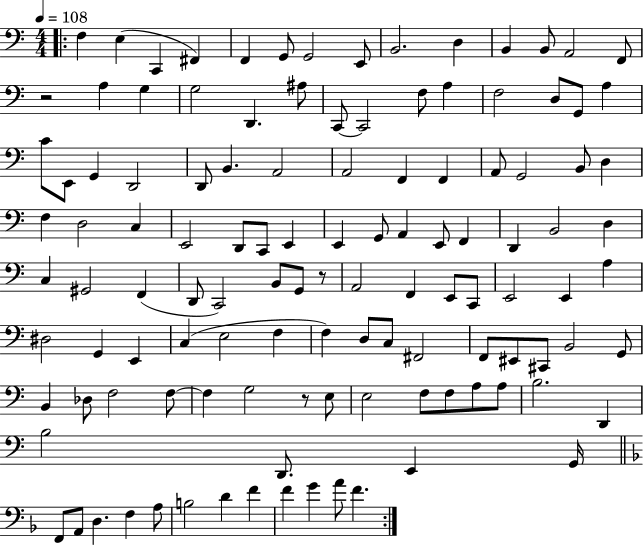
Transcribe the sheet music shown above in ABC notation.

X:1
T:
M:4/4
L:1/8
Q:1/4=108
K:C clef=bass
|: F,2 (E,2 C,,2 ^F,,2) | F,,2 G,, G,,4 E,, | B,,6 D,2 | B,,2 B,, A,,4 F,, |
z4 A,2 G,2 | G,4 D,,3 ^A, | C,,- C,,4 F, A,2 | F,4 D, G,, A,2 |
C E,, G,,2 D,,4 | D,, B,,3 A,,4 | A,,4 F,,2 F,,2 | A,, G,,4 B,, D,2 |
F,2 D,4 C,2 | E,,4 D,, C,, E,,2 | E,,2 G,, A,,2 E,, F,,2 | D,,2 B,,4 D,2 |
C,2 ^G,,4 (F,,2 | D,, C,,4) B,, G,, z | A,,4 F,,2 E,, C,, | E,,4 E,,2 A,2 |
^D,4 G,,2 E,,2 | (C,2 E,4 F,2 | F,2) D, C, ^F,,4 | F,, ^E,, ^C,, B,,4 G,, |
B,,2 _D, F,4 F,- | F,2 G,4 z E, | E,4 F, F, A, A, | B,6 D,,2 |
B,4 D,,3/2 E,,2 G,,/2 ||
K:Dm clef=bass
F,, A,, D,3 F,2 A, | =B,4 D2 F2 | F2 G2 A F3 :|